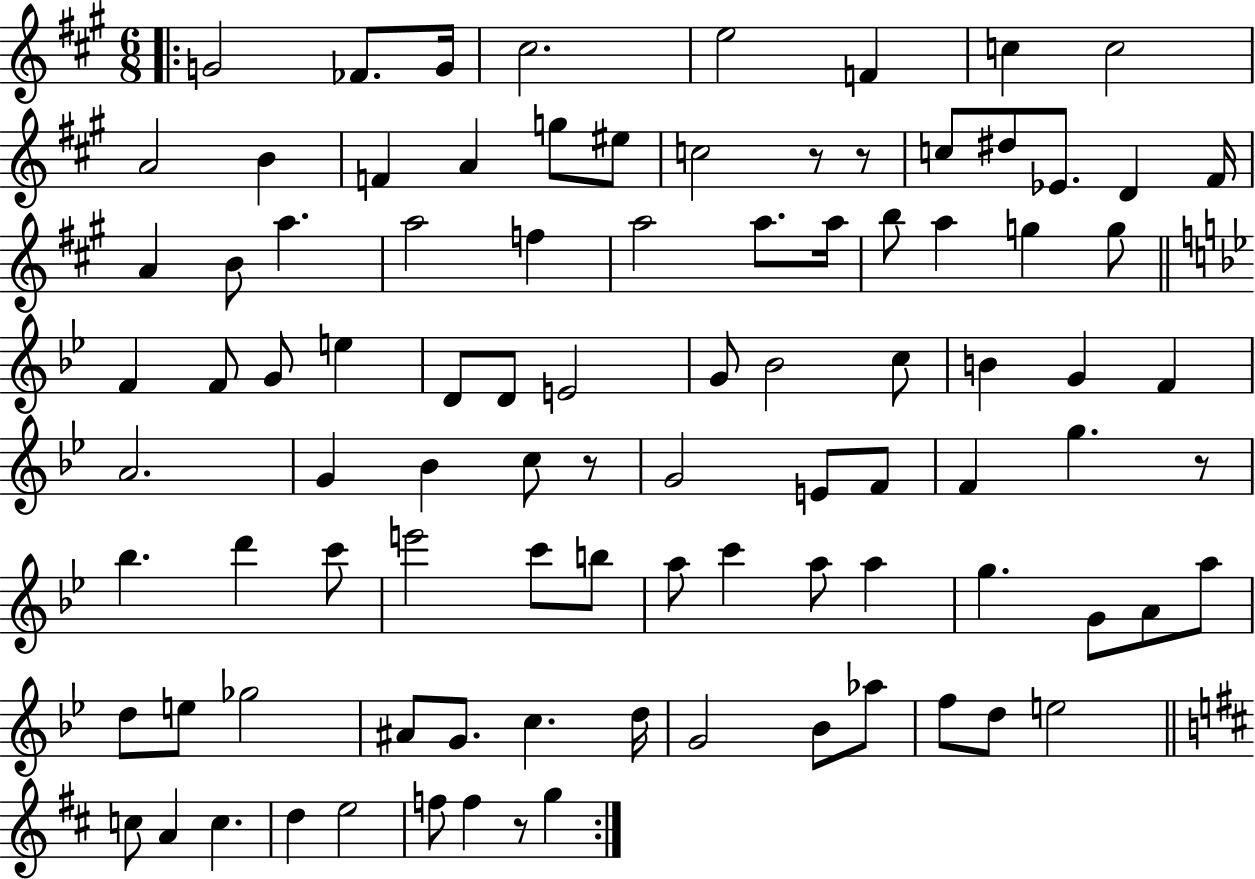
X:1
T:
M:6/8
L:1/8
K:A
|: =G4 _F3/2 =G/2 | c6 | e4 =F2 | =c2 =c4 |
A4 B2 | =F2 A2 =g ^e | =c4 z z | =c ^d _E3/2 =D2 F/2 |
A2 B a3 | a4 =f2 | a4 a3/2 a/2 | b a2 =g2 =g ||
K:Bb
F2 F G =e2 | D D =E4 | G B4 c | =B2 G2 F2 |
A6 | G2 B2 c z | G4 =E F | F2 g3 z |
b3 d'2 c' | =e'4 c' =b | a c'2 a a2 | g3 G A a |
d =e _g4 | ^A G3/2 c3 d/2 | G4 B _a | f d =e4 ||
K:D
=c A2 =c3 | d2 e4 | =f =f2 z g2 :|